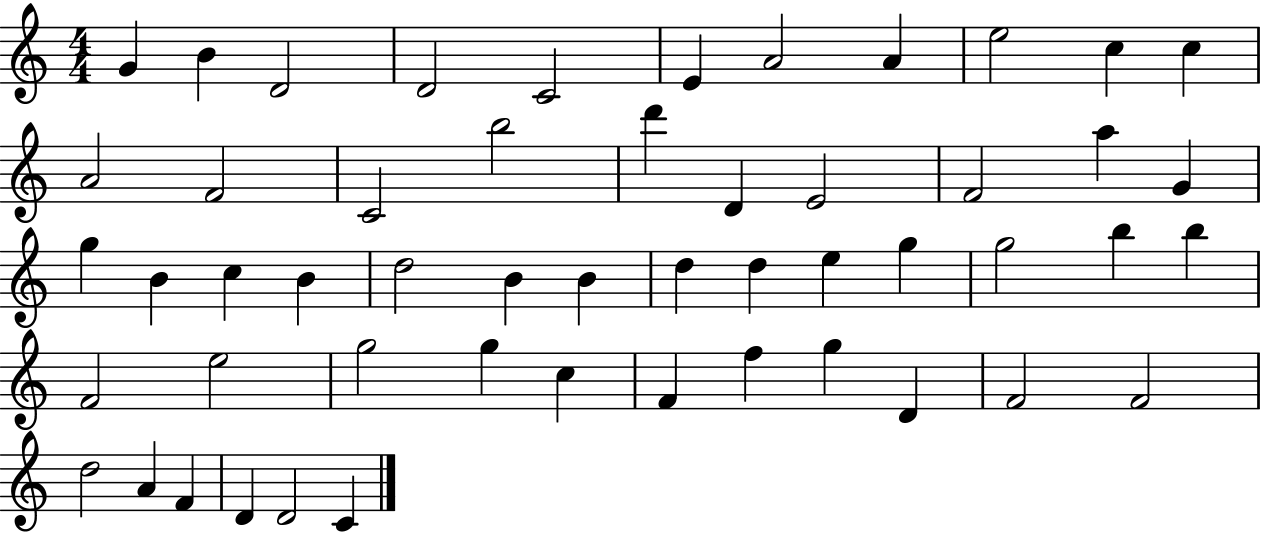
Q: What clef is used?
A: treble